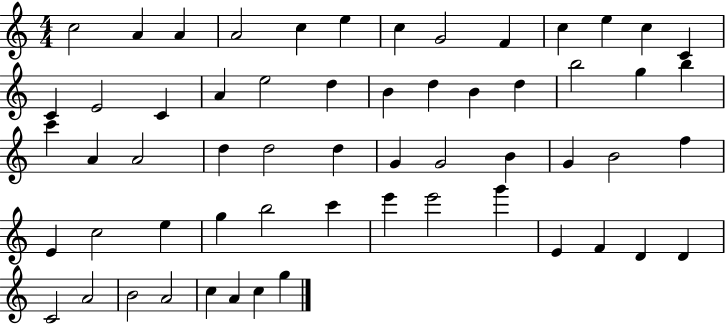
C5/h A4/q A4/q A4/h C5/q E5/q C5/q G4/h F4/q C5/q E5/q C5/q C4/q C4/q E4/h C4/q A4/q E5/h D5/q B4/q D5/q B4/q D5/q B5/h G5/q B5/q C6/q A4/q A4/h D5/q D5/h D5/q G4/q G4/h B4/q G4/q B4/h F5/q E4/q C5/h E5/q G5/q B5/h C6/q E6/q E6/h G6/q E4/q F4/q D4/q D4/q C4/h A4/h B4/h A4/h C5/q A4/q C5/q G5/q